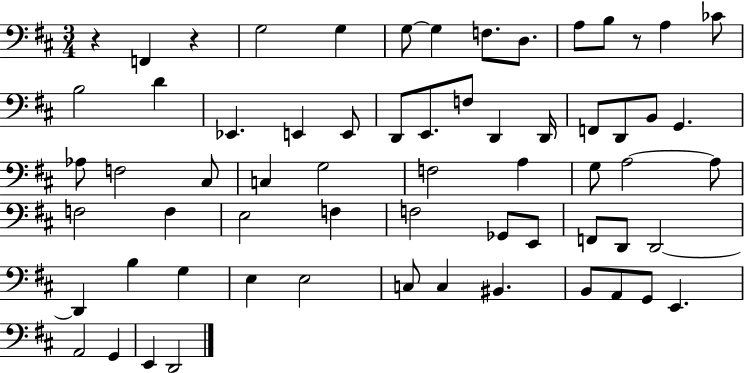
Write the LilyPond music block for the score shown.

{
  \clef bass
  \numericTimeSignature
  \time 3/4
  \key d \major
  r4 f,4 r4 | g2 g4 | g8~ g4 f8. d8. | a8 b8 r8 a4 ces'8 | \break b2 d'4 | ees,4. e,4 e,8 | d,8 e,8. f8 d,4 d,16 | f,8 d,8 b,8 g,4. | \break aes8 f2 cis8 | c4 g2 | f2 a4 | g8 a2~ a8 | \break f2 f4 | e2 f4 | f2 ges,8 e,8 | f,8 d,8 d,2~ | \break d,4 b4 g4 | e4 e2 | c8 c4 bis,4. | b,8 a,8 g,8 e,4. | \break a,2 g,4 | e,4 d,2 | \bar "|."
}